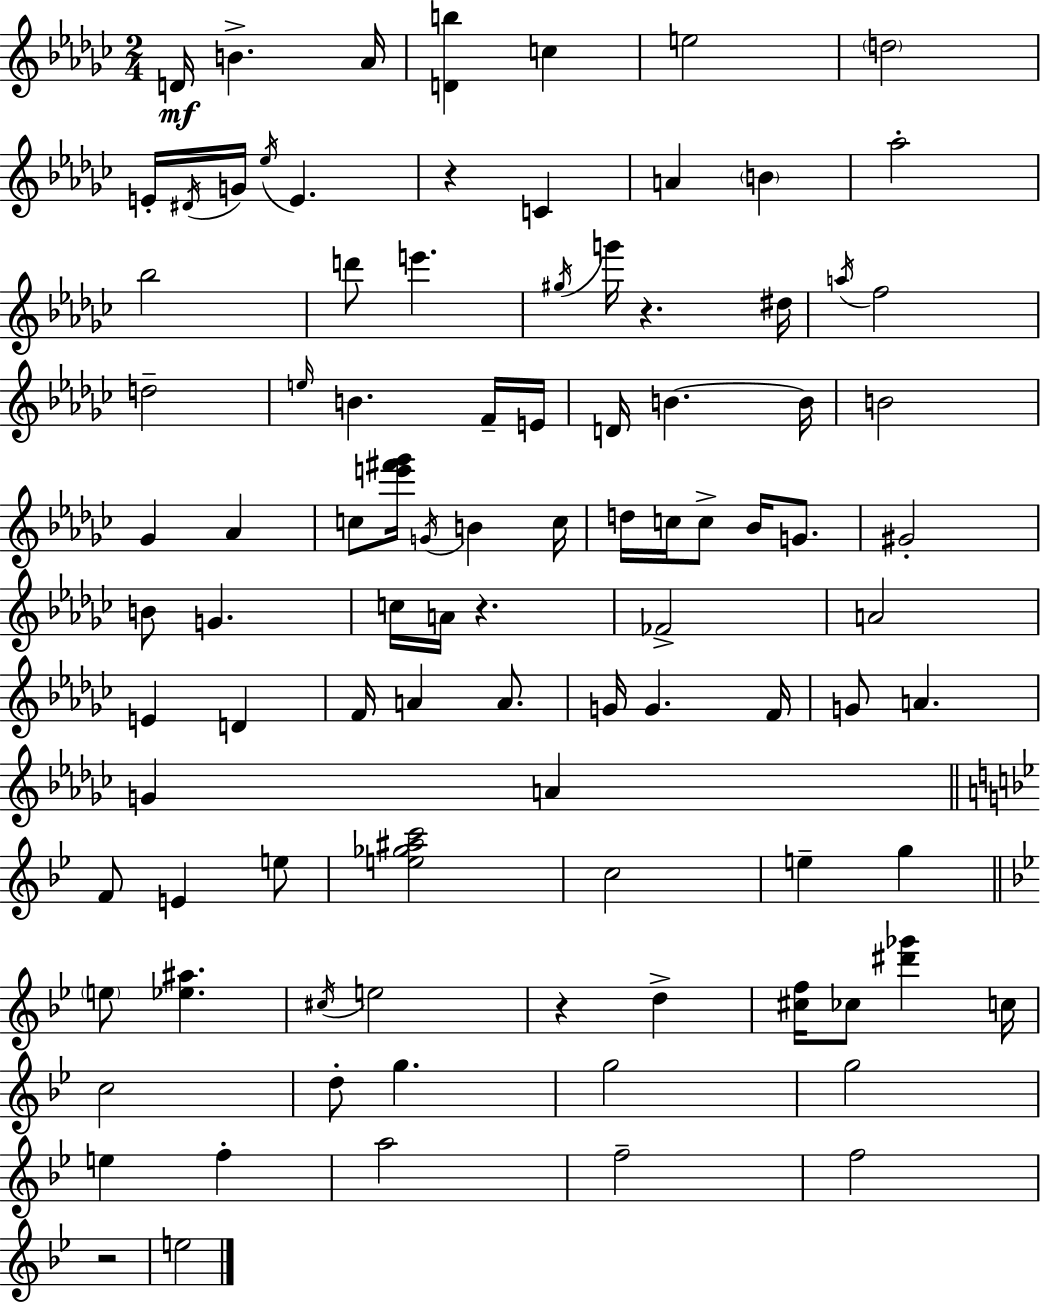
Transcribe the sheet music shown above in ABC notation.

X:1
T:
M:2/4
L:1/8
K:Ebm
!mf!=D/2 !accent!=B3 A/2 | [=D=b]2 =c2 | =e4 | =d4 |
.=E/2 {/^D/2} =G/2 {/_e/2} =E3 | z2 =C2 | =A2 =B2 | .a4 |
b4 | =d' =e'3 | {/^g/2} =g'/2 z3 ^d/2 | {/=a/2} f4 |
!tenuto!=d4 | {=e/2} =B3 !tenuto!F/2 =E/2 | =D/2 =B3- =B/2 | =B4 |
G2 A2 | =c [=e'^f'g']/2 {/=G/2} =B2 =c/2 | =d/2 =c/2 !accent!=c B/2 =G3/2 | .^G4 |
=B =G3 | =c/2 =A/2 z3 | !accent!_F4 | =A4 |
=E2 =D2 | F/2 =A2 =A3/2 | =G/2 =G3 F/2 | =G =A3 |
=G2 =A2 ||
K:Gm
F =E2 =e | [=e_g^ac']4 | c4 | !tenuto!=e2 g2 ||
K:Bb
=e [_e^a]3 | {/^c/2} =e4 | z2 !accent!d2 | [^cf]/2 _c [^d'_g']2 =c/2 |
c4 | .d g3 | g4 | g4 |
=e2 .f2 | a4 | !tenuto!f4 | f4 |
z4 | =e4 |]